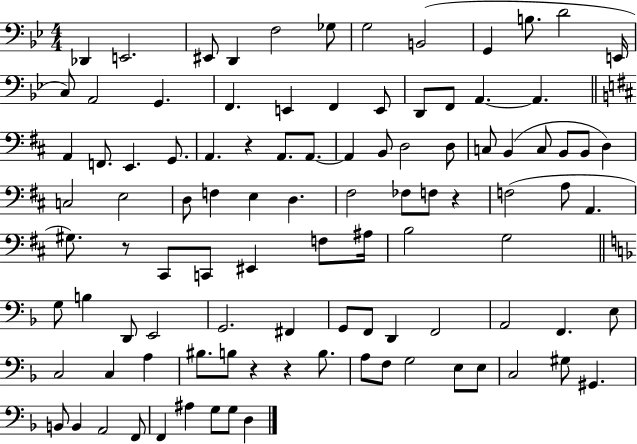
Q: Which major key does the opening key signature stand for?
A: Bb major